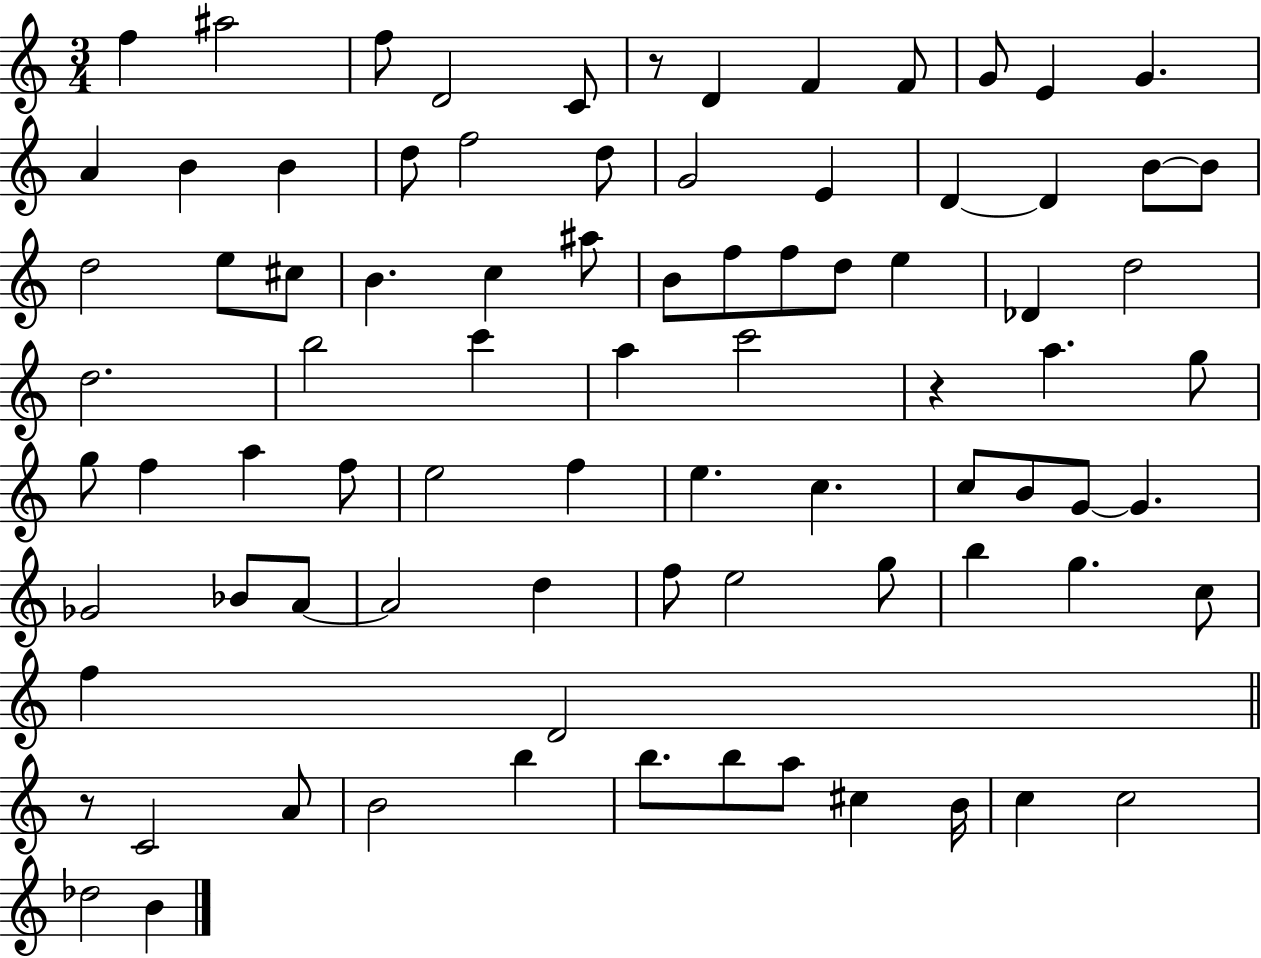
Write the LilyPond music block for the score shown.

{
  \clef treble
  \numericTimeSignature
  \time 3/4
  \key c \major
  f''4 ais''2 | f''8 d'2 c'8 | r8 d'4 f'4 f'8 | g'8 e'4 g'4. | \break a'4 b'4 b'4 | d''8 f''2 d''8 | g'2 e'4 | d'4~ d'4 b'8~ b'8 | \break d''2 e''8 cis''8 | b'4. c''4 ais''8 | b'8 f''8 f''8 d''8 e''4 | des'4 d''2 | \break d''2. | b''2 c'''4 | a''4 c'''2 | r4 a''4. g''8 | \break g''8 f''4 a''4 f''8 | e''2 f''4 | e''4. c''4. | c''8 b'8 g'8~ g'4. | \break ges'2 bes'8 a'8~ | a'2 d''4 | f''8 e''2 g''8 | b''4 g''4. c''8 | \break f''4 d'2 | \bar "||" \break \key a \minor r8 c'2 a'8 | b'2 b''4 | b''8. b''8 a''8 cis''4 b'16 | c''4 c''2 | \break des''2 b'4 | \bar "|."
}